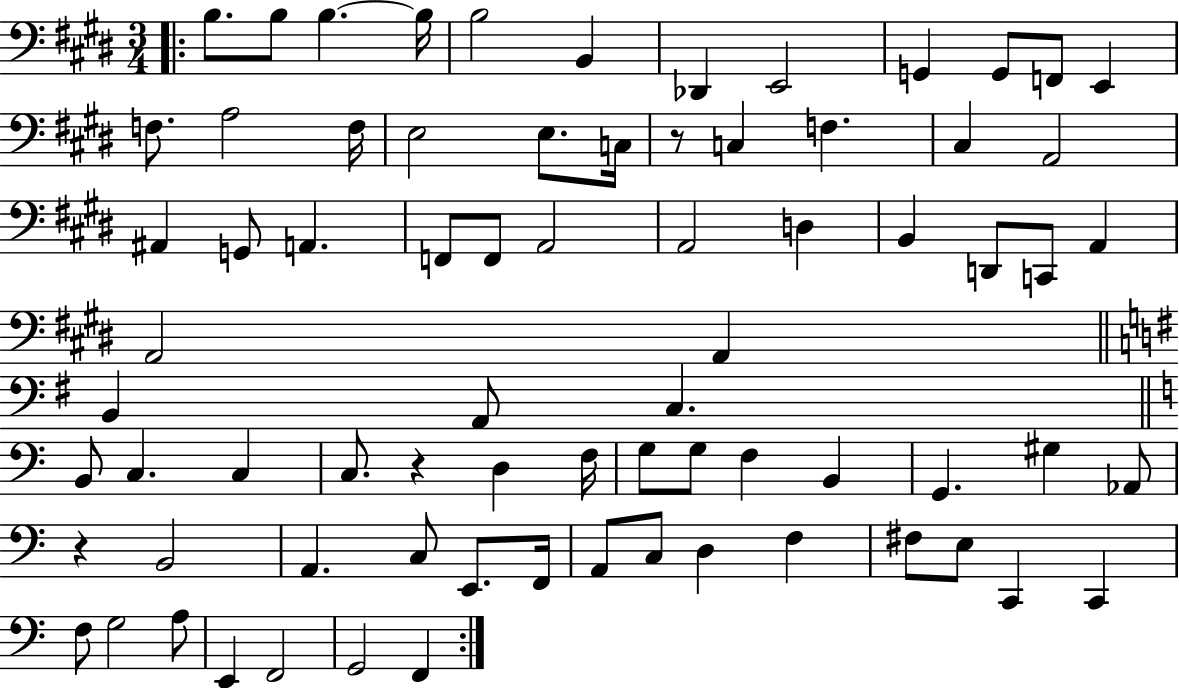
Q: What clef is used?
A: bass